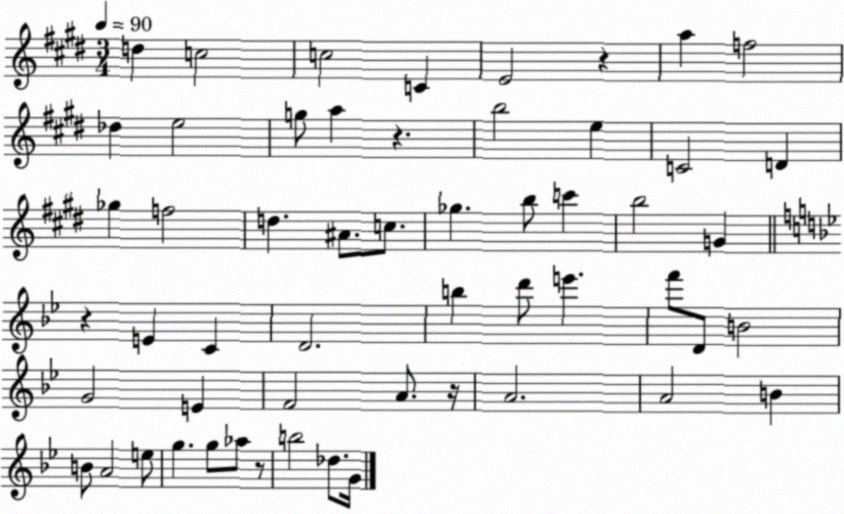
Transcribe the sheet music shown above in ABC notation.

X:1
T:
M:3/4
L:1/8
Q:1/4=90
K:E
=d2 =c4 | =c4 =C2 | E4 z2 | a2 =f4 |
_d2 e4 | =g a2 z3 | b4 e2 | =C4 =D2 |
_g2 =f4 | =d3 ^A3/2 =c3/2 | _g3 b =c'2 | b4 =G2 ||
K:Bb
z2 =E2 C2 | D6 | =b2 d' =e'3 | f' D =B4 |
G4 =E2 | F4 A3/2 z/2 | A6 | A4 =B2 |
=B A4 =e | g3 g _a z | =b4 _d3/2 G/2 |]